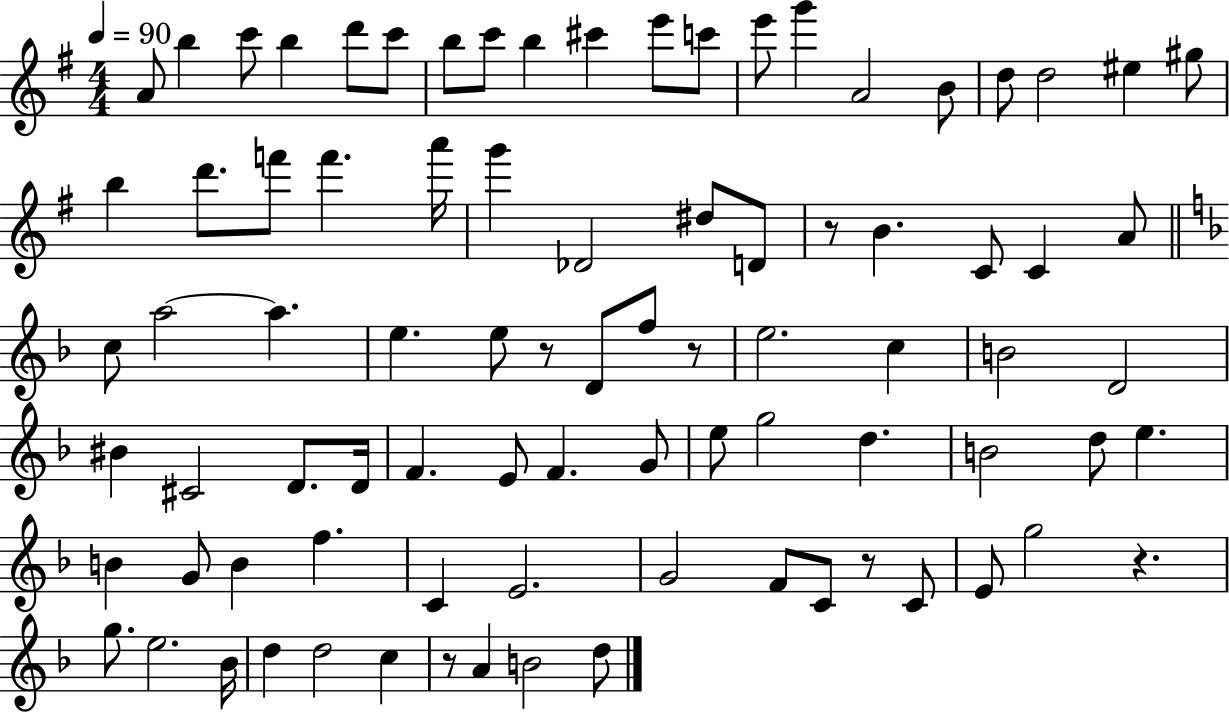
A4/e B5/q C6/e B5/q D6/e C6/e B5/e C6/e B5/q C#6/q E6/e C6/e E6/e G6/q A4/h B4/e D5/e D5/h E#5/q G#5/e B5/q D6/e. F6/e F6/q. A6/s G6/q Db4/h D#5/e D4/e R/e B4/q. C4/e C4/q A4/e C5/e A5/h A5/q. E5/q. E5/e R/e D4/e F5/e R/e E5/h. C5/q B4/h D4/h B#4/q C#4/h D4/e. D4/s F4/q. E4/e F4/q. G4/e E5/e G5/h D5/q. B4/h D5/e E5/q. B4/q G4/e B4/q F5/q. C4/q E4/h. G4/h F4/e C4/e R/e C4/e E4/e G5/h R/q. G5/e. E5/h. Bb4/s D5/q D5/h C5/q R/e A4/q B4/h D5/e